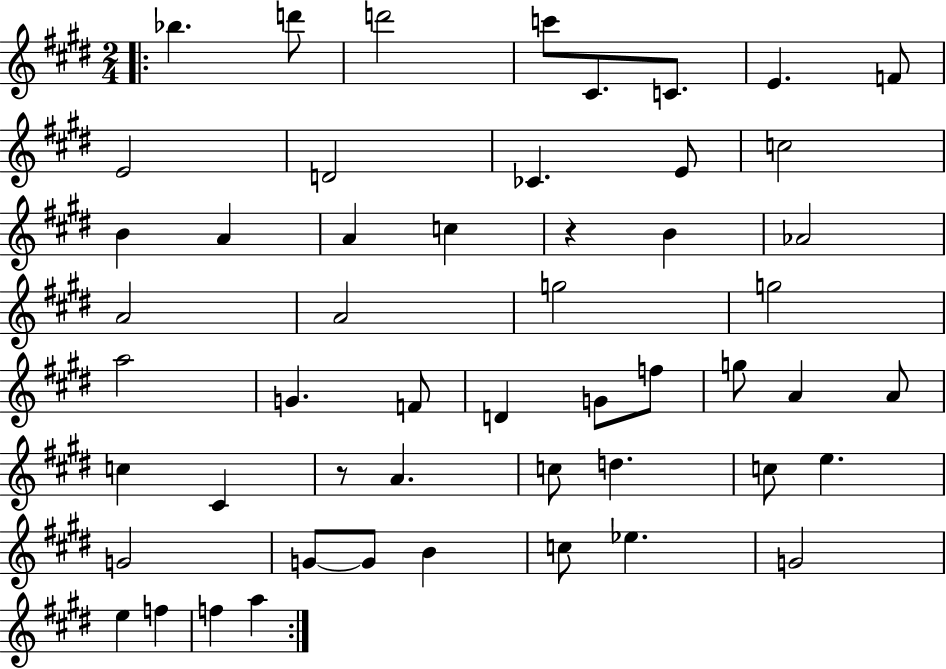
{
  \clef treble
  \numericTimeSignature
  \time 2/4
  \key e \major
  \repeat volta 2 { \bar ".|:" bes''4. d'''8 | d'''2 | c'''8 cis'8. c'8. | e'4. f'8 | \break e'2 | d'2 | ces'4. e'8 | c''2 | \break b'4 a'4 | a'4 c''4 | r4 b'4 | aes'2 | \break a'2 | a'2 | g''2 | g''2 | \break a''2 | g'4. f'8 | d'4 g'8 f''8 | g''8 a'4 a'8 | \break c''4 cis'4 | r8 a'4. | c''8 d''4. | c''8 e''4. | \break g'2 | g'8~ g'8 b'4 | c''8 ees''4. | g'2 | \break e''4 f''4 | f''4 a''4 | }
}